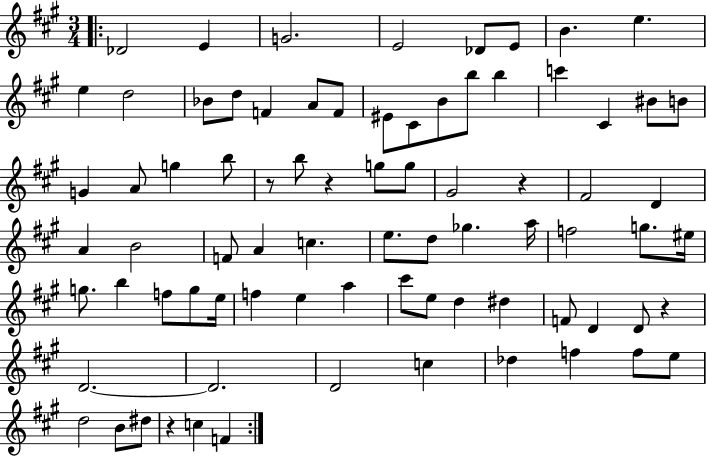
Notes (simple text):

Db4/h E4/q G4/h. E4/h Db4/e E4/e B4/q. E5/q. E5/q D5/h Bb4/e D5/e F4/q A4/e F4/e E#4/e C#4/e B4/e B5/e B5/q C6/q C#4/q B#4/e B4/e G4/q A4/e G5/q B5/e R/e B5/e R/q G5/e G5/e G#4/h R/q F#4/h D4/q A4/q B4/h F4/e A4/q C5/q. E5/e. D5/e Gb5/q. A5/s F5/h G5/e. E#5/s G5/e. B5/q F5/e G5/e E5/s F5/q E5/q A5/q C#6/e E5/e D5/q D#5/q F4/e D4/q D4/e R/q D4/h. D4/h. D4/h C5/q Db5/q F5/q F5/e E5/e D5/h B4/e D#5/e R/q C5/q F4/q